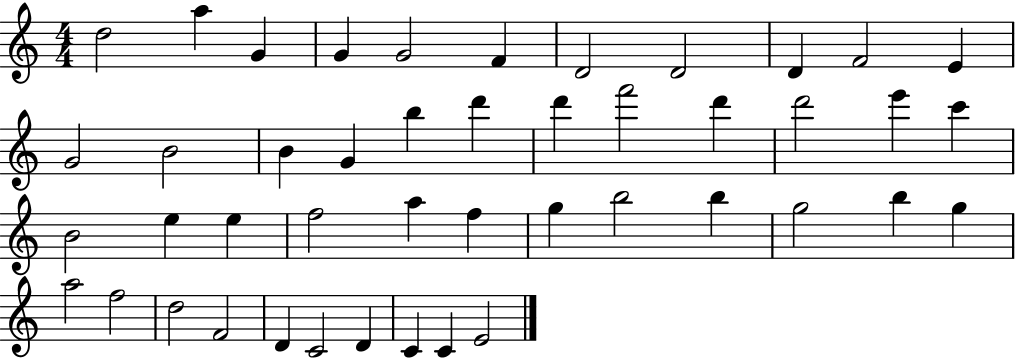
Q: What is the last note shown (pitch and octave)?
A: E4